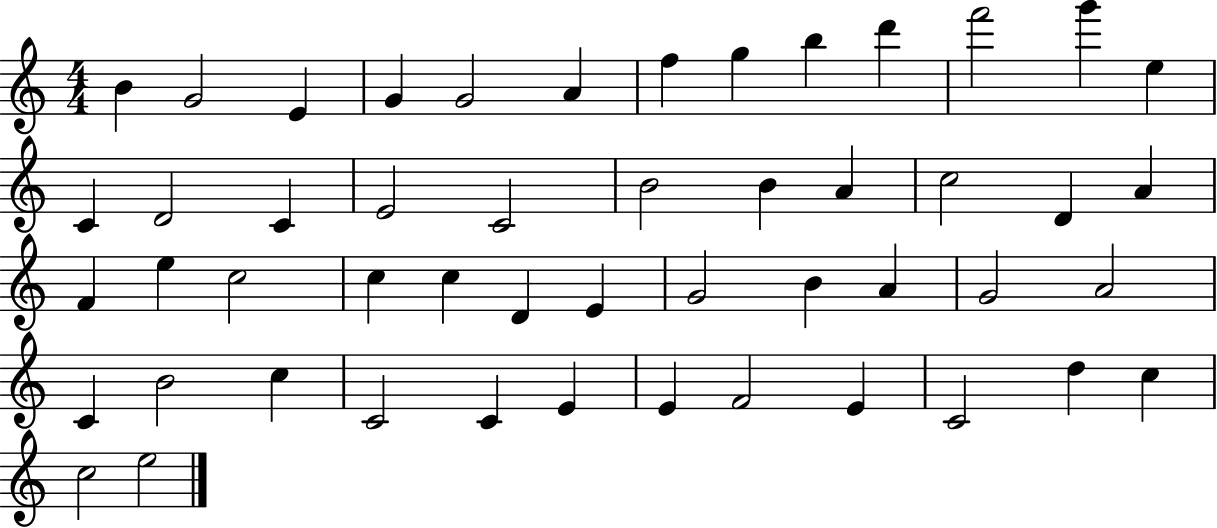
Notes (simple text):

B4/q G4/h E4/q G4/q G4/h A4/q F5/q G5/q B5/q D6/q F6/h G6/q E5/q C4/q D4/h C4/q E4/h C4/h B4/h B4/q A4/q C5/h D4/q A4/q F4/q E5/q C5/h C5/q C5/q D4/q E4/q G4/h B4/q A4/q G4/h A4/h C4/q B4/h C5/q C4/h C4/q E4/q E4/q F4/h E4/q C4/h D5/q C5/q C5/h E5/h